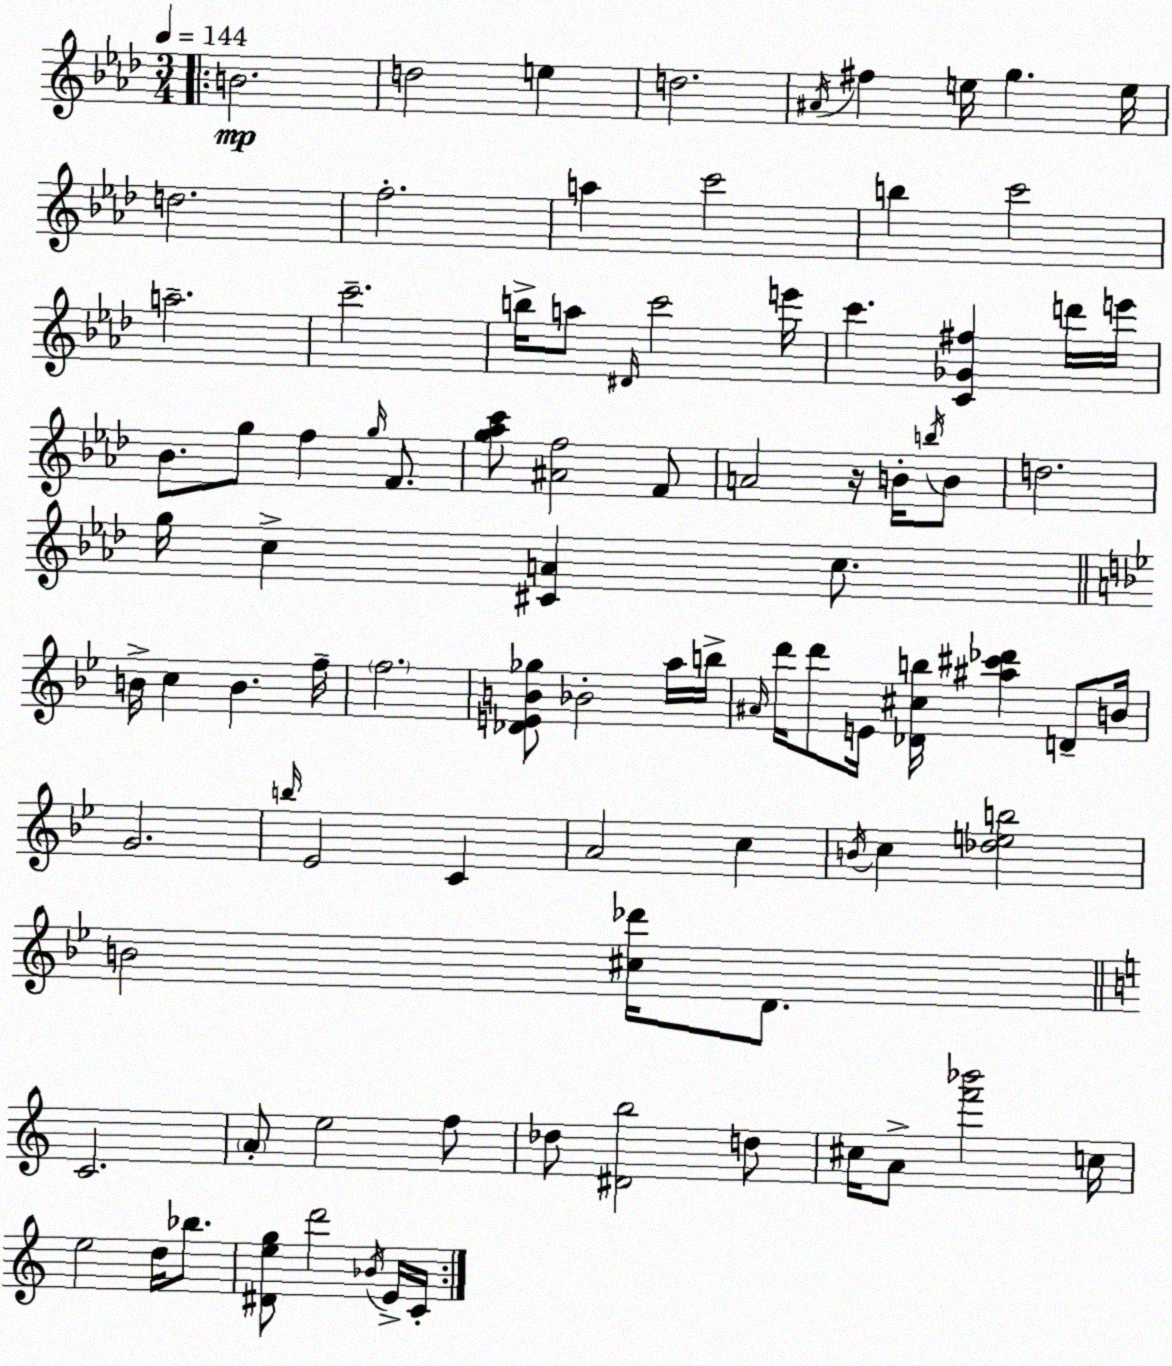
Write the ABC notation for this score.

X:1
T:
M:3/4
L:1/8
Q:1/4=144
K:Fm
|: !mp!=B6 | =d4 =e2 | =d6 | {/^A/2} ^f2 =e/2 g3 =e/2 |
=d6 | .f6 | =a2 c'4 | =b2 c'4 |
!tenuto!=a6 | !tenuto!c'6 | !accent!=b/2 =a {^D/2} c'4 =e'/2 | c'3 [C_G^f]2 =d'/2 =e'/2 |
B3/2 g f2 {g/2} F3/2 | [gac'] [^Af]4 F | =A4 z/2 .=B/2 {/=b/2} =B | =d6 |
g/2 !accent!c2 [^C=A]2 =c3/2 ||
K:Gm
!accent!=B/2 c2 =B3 !tenuto!f/2 | f6 | [_D=E=B_g] ._B4 a/2 !accent!=b/2 | {^A/2} d'/2 d' =E/2 [_D^c=b]/2 [^a^c'_d']2 !tenuto!=D =B/2 |
G6 | {=b/2} E4 C2 | A4 c2 | {/=B/2} c2 [_d=e=b]4 |
=B4 [^c_d']/2 =D3/2 ||
K:C
C6 | .A e4 f | _d [^Db]4 =d | ^c/2 !accent!A [f'_b']4 =c/2 |
e4 d/2 _b3/2 | [^Deg] =d'4 {/_B/2} !accent!E/2 .C/2 :|